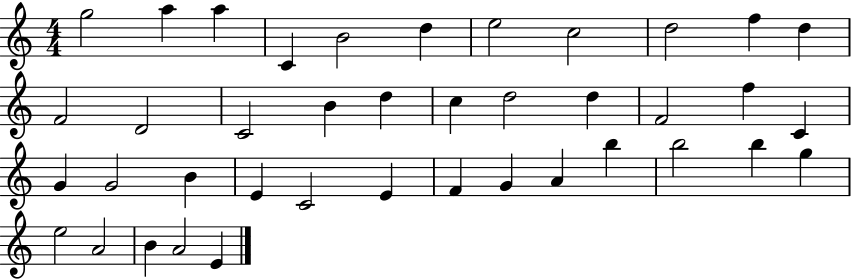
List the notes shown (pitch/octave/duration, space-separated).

G5/h A5/q A5/q C4/q B4/h D5/q E5/h C5/h D5/h F5/q D5/q F4/h D4/h C4/h B4/q D5/q C5/q D5/h D5/q F4/h F5/q C4/q G4/q G4/h B4/q E4/q C4/h E4/q F4/q G4/q A4/q B5/q B5/h B5/q G5/q E5/h A4/h B4/q A4/h E4/q